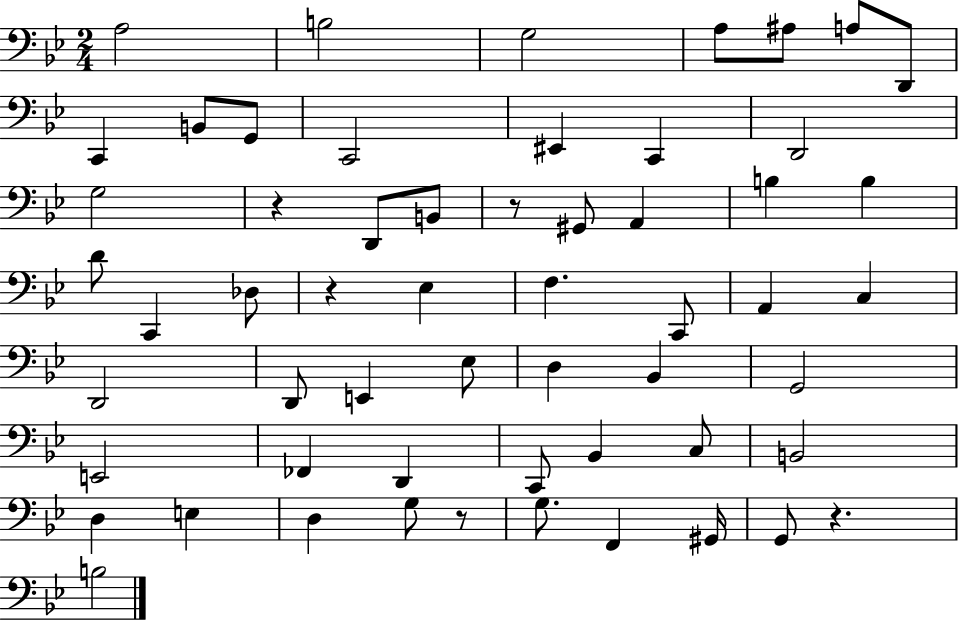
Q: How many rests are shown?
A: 5